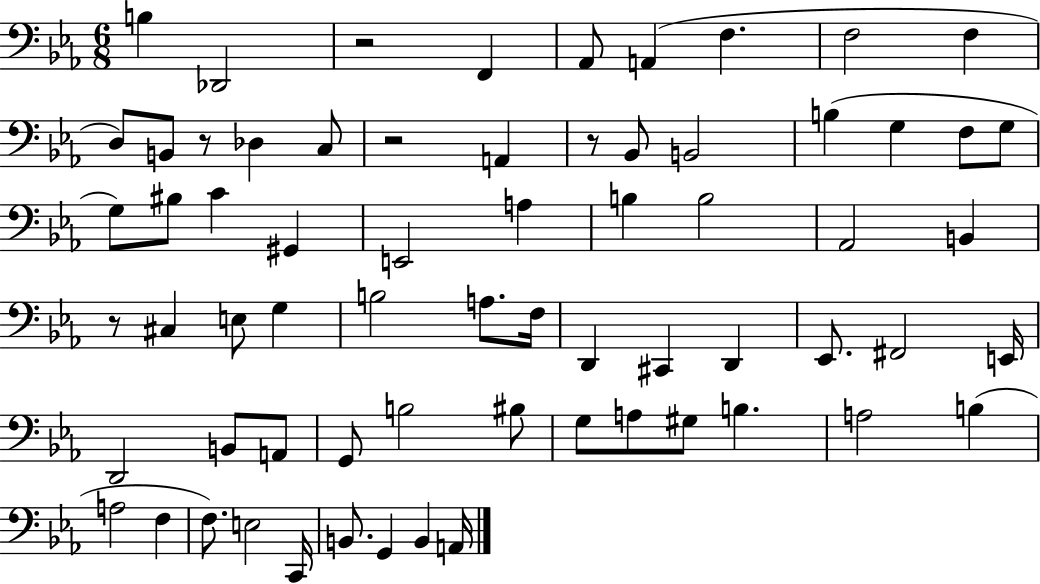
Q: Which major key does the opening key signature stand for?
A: Eb major